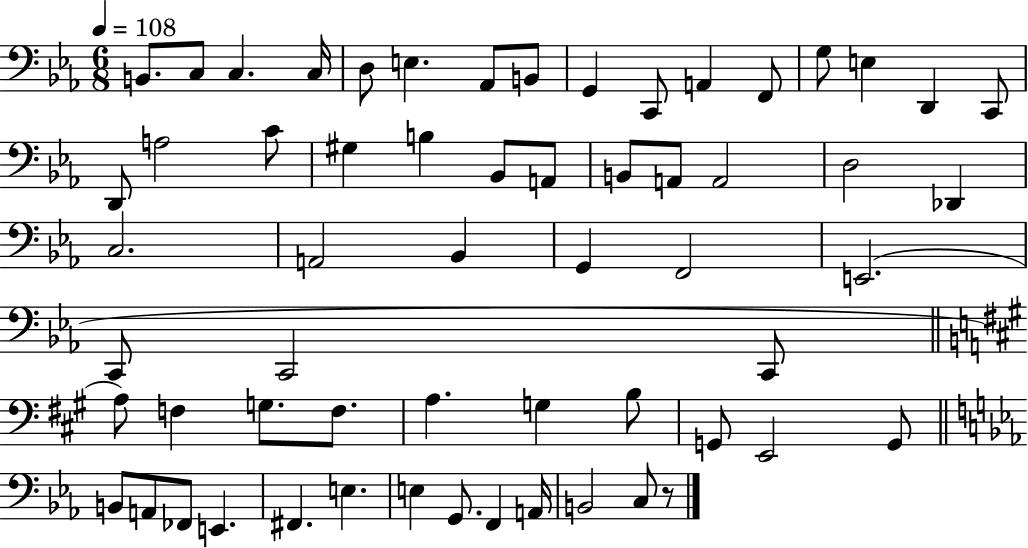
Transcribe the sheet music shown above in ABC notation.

X:1
T:
M:6/8
L:1/8
Q:1/4=108
K:Eb clef=bass
=B,,3/2 C, C,3 C,/2 | D, =E,3 A,, =B,, | G,,2 C,, =A,,2 F,, | G, =E,2 D,,2 C,, |
D,, =A,4 C | ^G,2 =B,2 _B,, =A,, | =B,, =A,, =A,,4 | D,4 _D,,2 |
C,6 | =A,,4 B,,2 | G,,2 F,,4 | (=E,,6 |
C,, C,,4 C,, ||
K:A clef=bass
A,) =F,2 =G,3/2 =F,3/2 | A,3 =G,2 B, | =G,, E,,4 =G,, ||
K:Cm clef=bass
=B,, =A,, _F,, =E,,3 | ^F,,3 =E,3 | =E,2 G,,3/2 F,,2 =A,,/2 | =B,,4 C, z |]